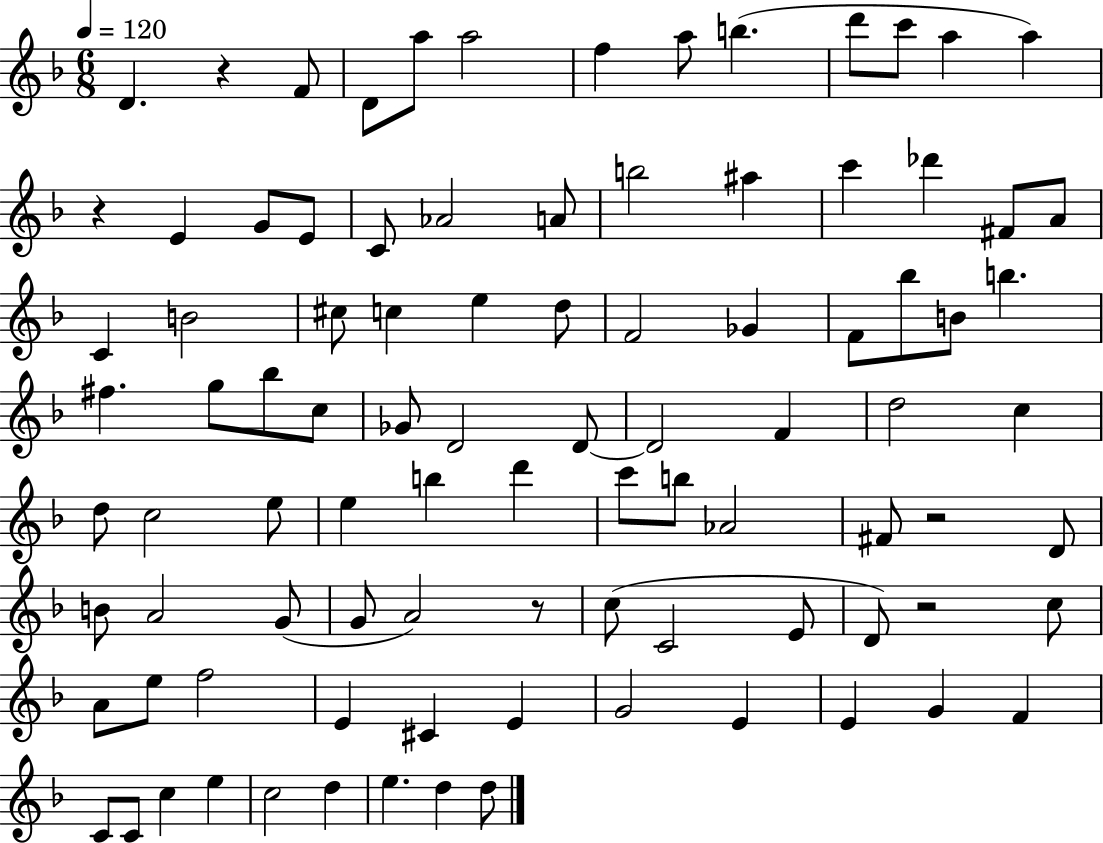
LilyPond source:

{
  \clef treble
  \numericTimeSignature
  \time 6/8
  \key f \major
  \tempo 4 = 120
  d'4. r4 f'8 | d'8 a''8 a''2 | f''4 a''8 b''4.( | d'''8 c'''8 a''4 a''4) | \break r4 e'4 g'8 e'8 | c'8 aes'2 a'8 | b''2 ais''4 | c'''4 des'''4 fis'8 a'8 | \break c'4 b'2 | cis''8 c''4 e''4 d''8 | f'2 ges'4 | f'8 bes''8 b'8 b''4. | \break fis''4. g''8 bes''8 c''8 | ges'8 d'2 d'8~ | d'2 f'4 | d''2 c''4 | \break d''8 c''2 e''8 | e''4 b''4 d'''4 | c'''8 b''8 aes'2 | fis'8 r2 d'8 | \break b'8 a'2 g'8( | g'8 a'2) r8 | c''8( c'2 e'8 | d'8) r2 c''8 | \break a'8 e''8 f''2 | e'4 cis'4 e'4 | g'2 e'4 | e'4 g'4 f'4 | \break c'8 c'8 c''4 e''4 | c''2 d''4 | e''4. d''4 d''8 | \bar "|."
}